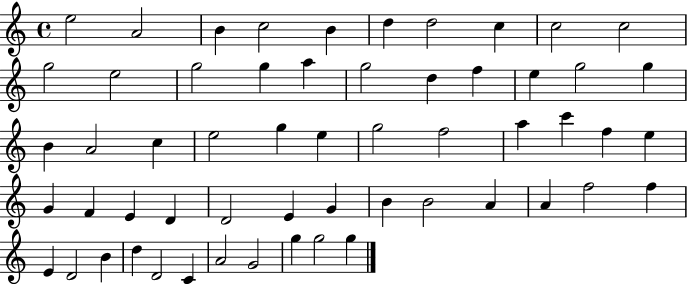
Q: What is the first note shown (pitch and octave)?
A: E5